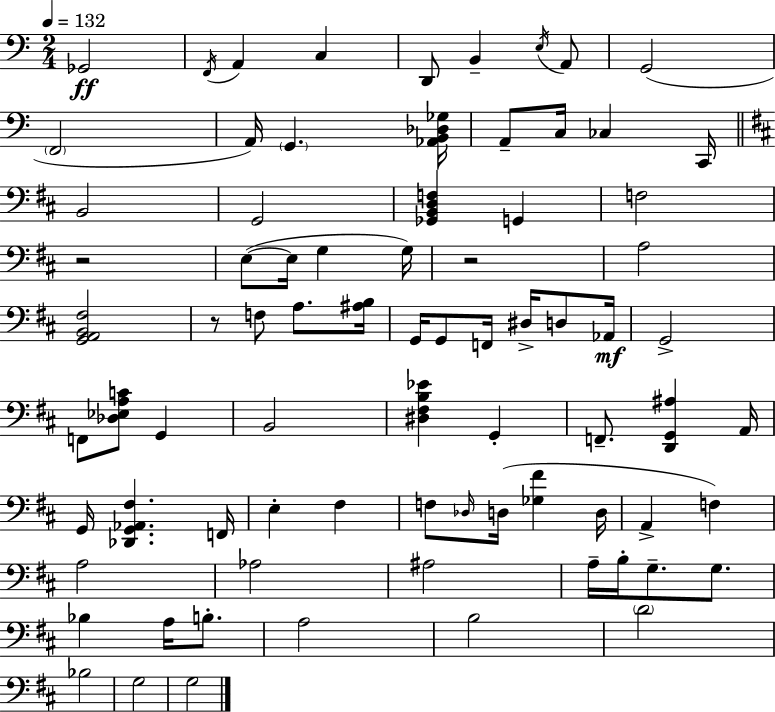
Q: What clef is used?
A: bass